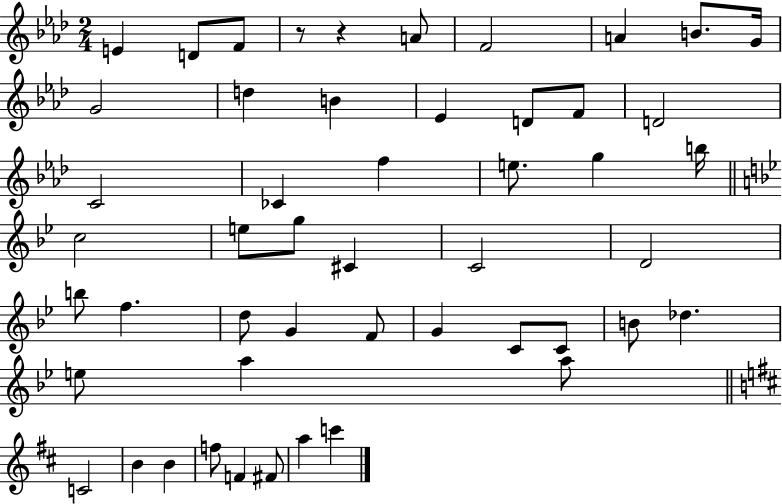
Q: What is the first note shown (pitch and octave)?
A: E4